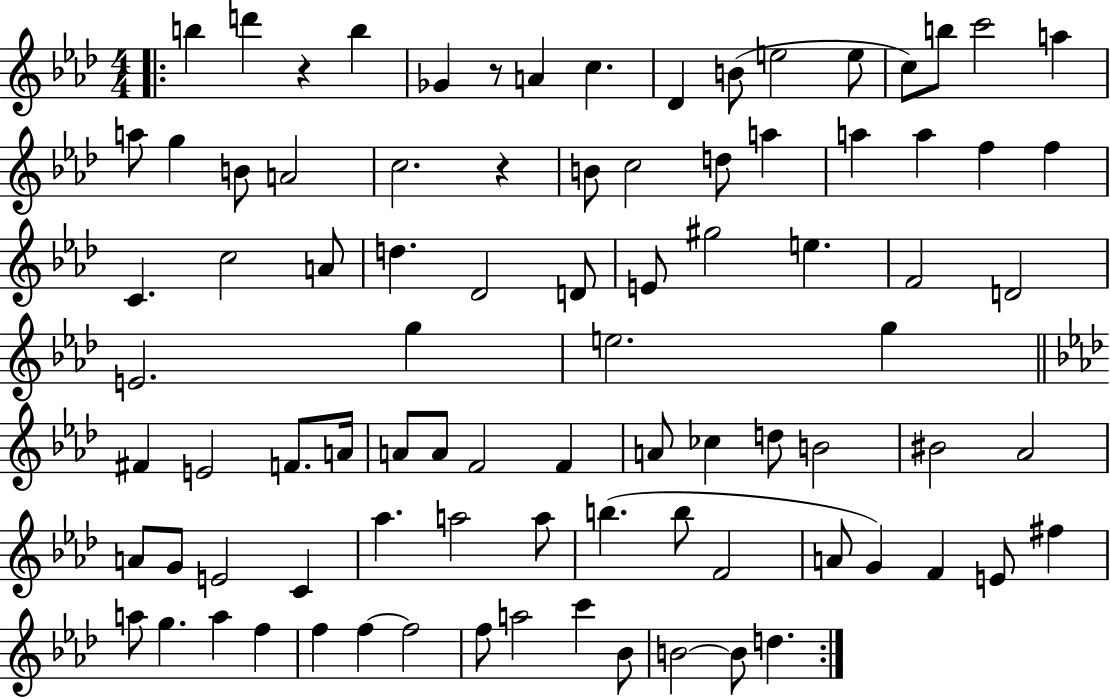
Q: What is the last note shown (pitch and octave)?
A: D5